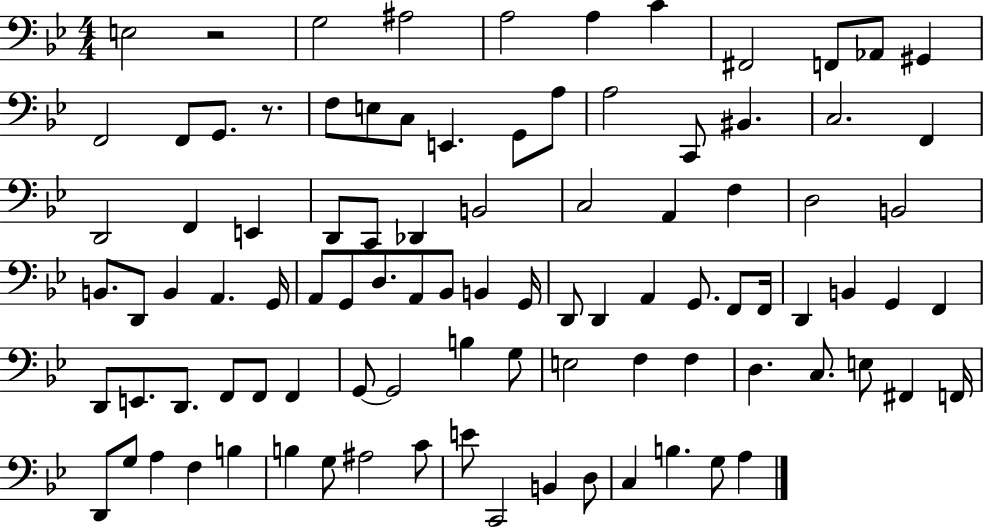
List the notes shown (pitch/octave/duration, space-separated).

E3/h R/h G3/h A#3/h A3/h A3/q C4/q F#2/h F2/e Ab2/e G#2/q F2/h F2/e G2/e. R/e. F3/e E3/e C3/e E2/q. G2/e A3/e A3/h C2/e B#2/q. C3/h. F2/q D2/h F2/q E2/q D2/e C2/e Db2/q B2/h C3/h A2/q F3/q D3/h B2/h B2/e. D2/e B2/q A2/q. G2/s A2/e G2/e D3/e. A2/e Bb2/e B2/q G2/s D2/e D2/q A2/q G2/e. F2/e F2/s D2/q B2/q G2/q F2/q D2/e E2/e. D2/e. F2/e F2/e F2/q G2/e G2/h B3/q G3/e E3/h F3/q F3/q D3/q. C3/e. E3/e F#2/q F2/s D2/e G3/e A3/q F3/q B3/q B3/q G3/e A#3/h C4/e E4/e C2/h B2/q D3/e C3/q B3/q. G3/e A3/q